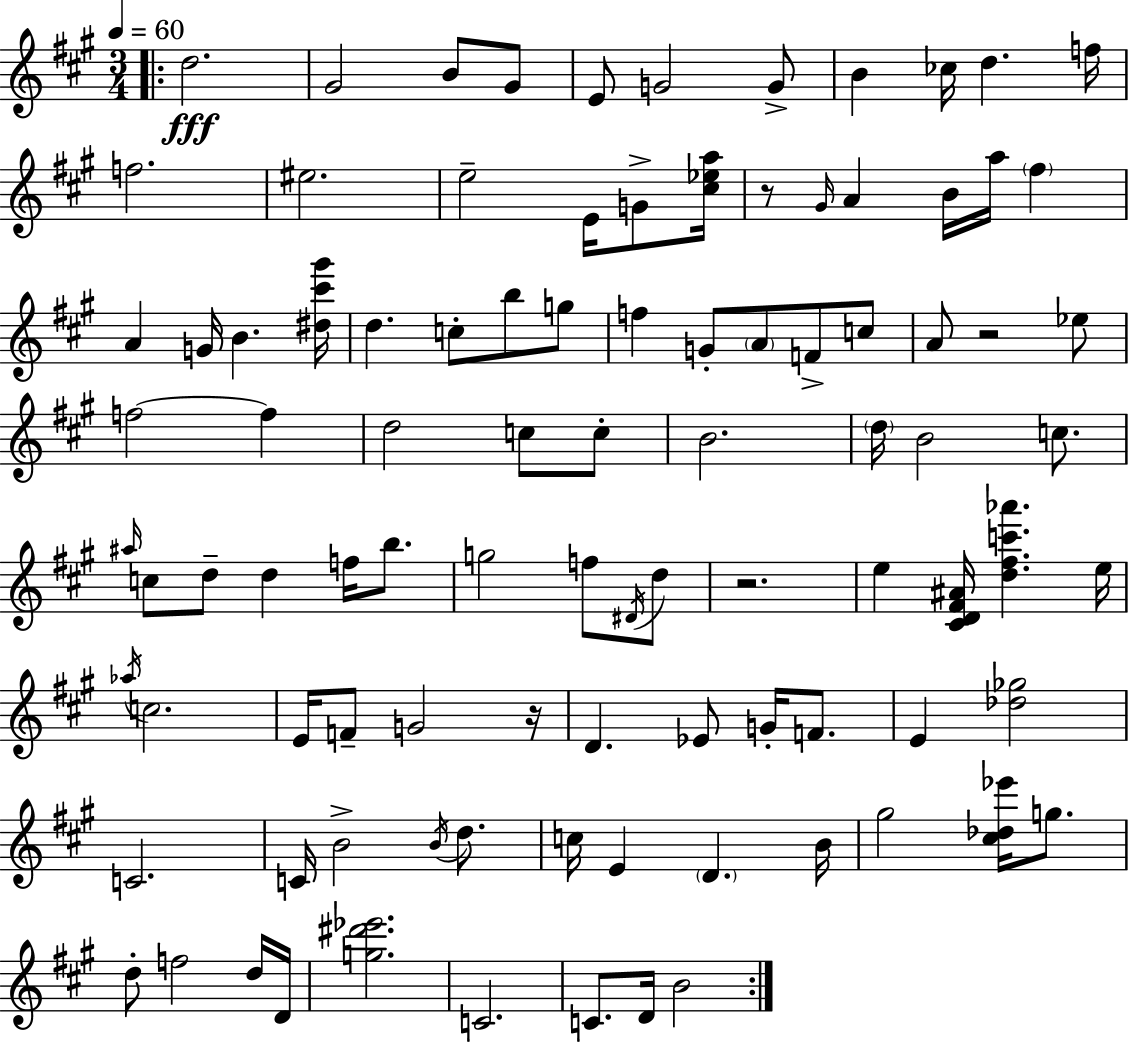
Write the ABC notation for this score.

X:1
T:
M:3/4
L:1/8
Q:1/4=60
K:A
|: !fff!d6 | G4 B G | E =G4 !accent!=G | B2 _c/2 d3 =f/2 |
=f6 | ^e6 | !tenuto!e4 E/2 !accent!=G [c_ea]/2 | z {G/2} A2 B/2 a/2 f2 |
A2 =G/2 B3 [^dc'^g']/2 | d3 .=c b =g | =f2 .=G A !accent!=F =c | A z4 _e |
=f4- =f2 | d4 =c .=c | B6 | d/2 B4 =c3/2 |
{^a/2} =c !tenuto!d d2 =f/2 b3/2 | =g4 =f {/^D/2} =d | z6 | e2 [CDF^A]/2 [df=c'_a']3 e/2 |
{/_a/2} =c6 | E/2 !tenuto!=F =G4 z/2 | D3 _E .=G/2 =F3/2 | E2 [_d_g]4 |
=C6 | =C/2 !accent!B4 {/B/2} d3/2 | =c/2 E2 D3 B/2 | g4 [c_d_e']/2 =g3/2 |
.d =f4 d/2 D/2 | [=g^d'_e']6 | =C6 | =C3/2 D/2 B4 :|